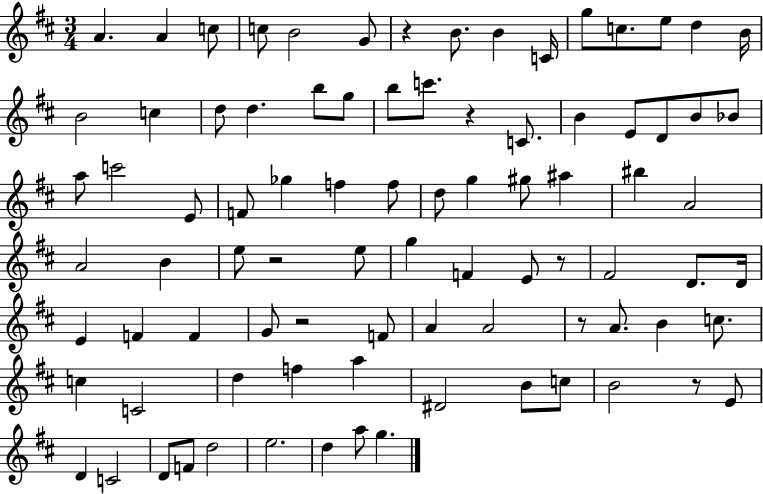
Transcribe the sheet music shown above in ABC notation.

X:1
T:
M:3/4
L:1/8
K:D
A3 A2 =c | =c B4 G | z2 B3/2 B2 =C/2 | g =c3/2 e d2 B/2 |
B4 =c2 | d d3 b g | b =c'3/2 z2 =C3/2 | B2 E D B _B |
a =c'4 E | =F _g2 =f2 =f | d g2 ^g ^a2 | ^b2 A4 |
A4 B2 | e z4 e | g2 =F2 E z | F4 D3/2 D/2 |
E2 =F2 =F2 | G z4 =F | A2 A4 | z A3/2 B2 =c3/2 |
=c2 =C4 | d2 =f2 a2 | ^D4 B =c | B4 z E |
D2 =C4 | D =F d4 | e6 | d2 a g3 |]